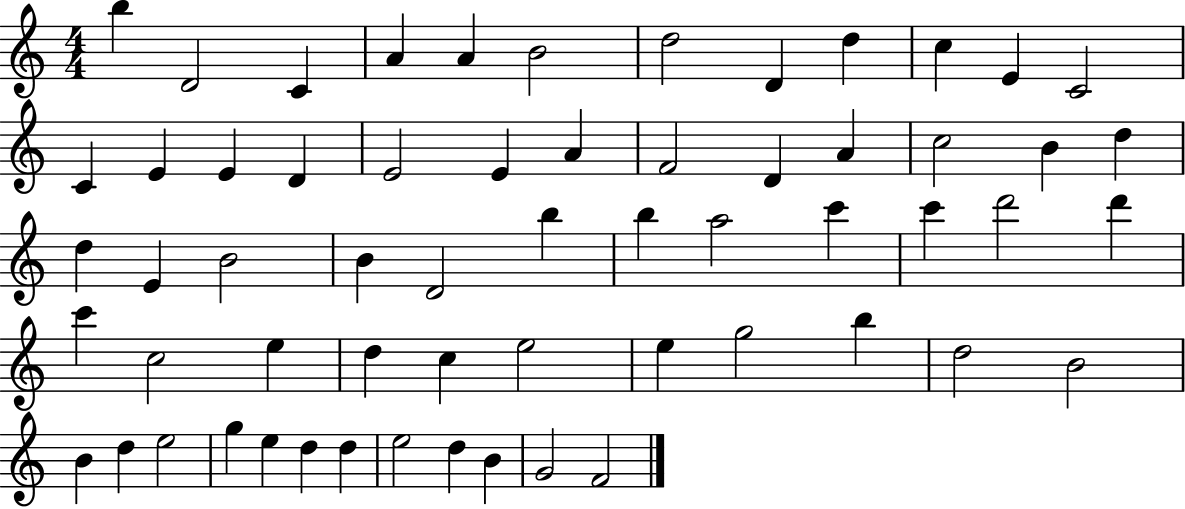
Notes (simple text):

B5/q D4/h C4/q A4/q A4/q B4/h D5/h D4/q D5/q C5/q E4/q C4/h C4/q E4/q E4/q D4/q E4/h E4/q A4/q F4/h D4/q A4/q C5/h B4/q D5/q D5/q E4/q B4/h B4/q D4/h B5/q B5/q A5/h C6/q C6/q D6/h D6/q C6/q C5/h E5/q D5/q C5/q E5/h E5/q G5/h B5/q D5/h B4/h B4/q D5/q E5/h G5/q E5/q D5/q D5/q E5/h D5/q B4/q G4/h F4/h